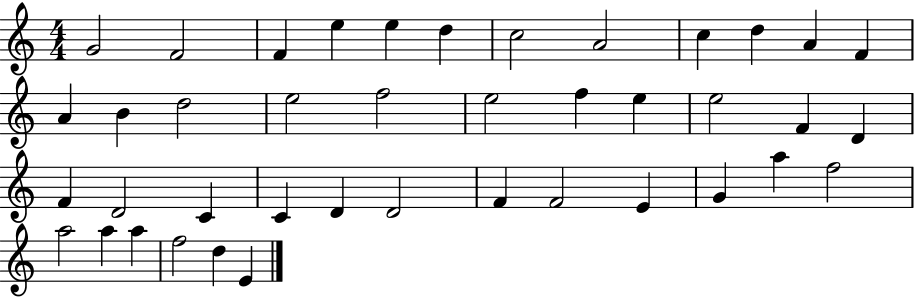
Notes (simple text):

G4/h F4/h F4/q E5/q E5/q D5/q C5/h A4/h C5/q D5/q A4/q F4/q A4/q B4/q D5/h E5/h F5/h E5/h F5/q E5/q E5/h F4/q D4/q F4/q D4/h C4/q C4/q D4/q D4/h F4/q F4/h E4/q G4/q A5/q F5/h A5/h A5/q A5/q F5/h D5/q E4/q